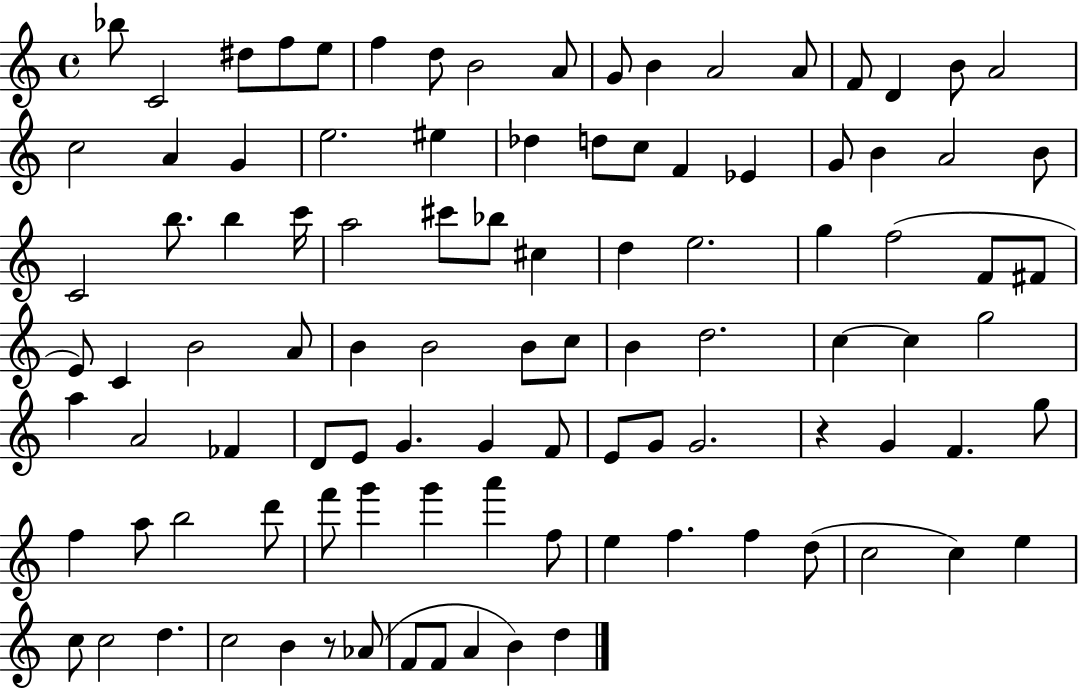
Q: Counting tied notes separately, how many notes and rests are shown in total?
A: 101